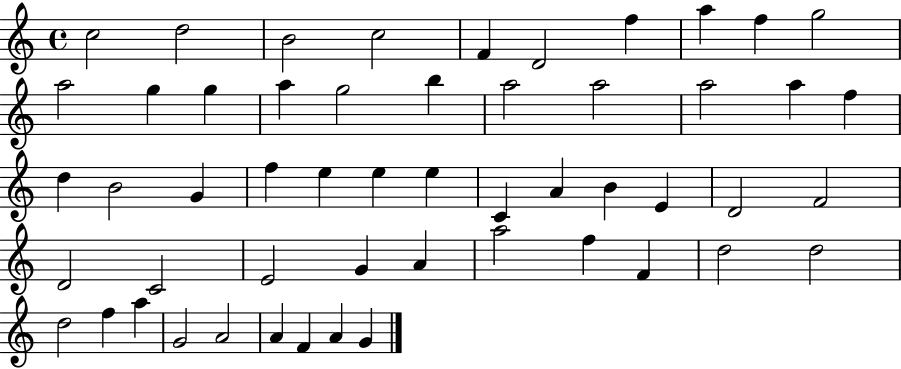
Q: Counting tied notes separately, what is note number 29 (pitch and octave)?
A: C4